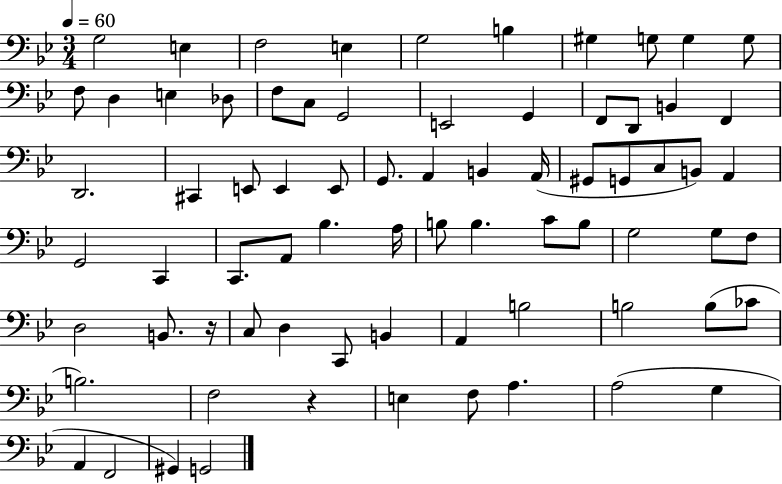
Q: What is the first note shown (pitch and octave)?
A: G3